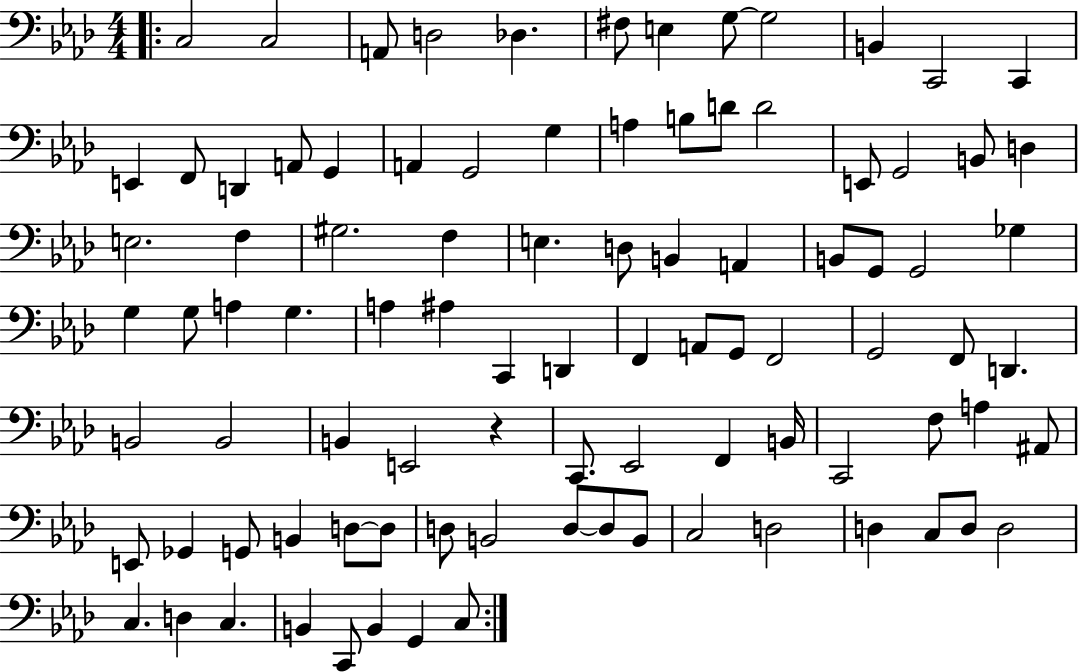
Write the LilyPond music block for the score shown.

{
  \clef bass
  \numericTimeSignature
  \time 4/4
  \key aes \major
  \repeat volta 2 { \bar ".|:" c2 c2 | a,8 d2 des4. | fis8 e4 g8~ g2 | b,4 c,2 c,4 | \break e,4 f,8 d,4 a,8 g,4 | a,4 g,2 g4 | a4 b8 d'8 d'2 | e,8 g,2 b,8 d4 | \break e2. f4 | gis2. f4 | e4. d8 b,4 a,4 | b,8 g,8 g,2 ges4 | \break g4 g8 a4 g4. | a4 ais4 c,4 d,4 | f,4 a,8 g,8 f,2 | g,2 f,8 d,4. | \break b,2 b,2 | b,4 e,2 r4 | c,8. ees,2 f,4 b,16 | c,2 f8 a4 ais,8 | \break e,8 ges,4 g,8 b,4 d8~ d8 | d8 b,2 d8~ d8 b,8 | c2 d2 | d4 c8 d8 d2 | \break c4. d4 c4. | b,4 c,8 b,4 g,4 c8 | }
}